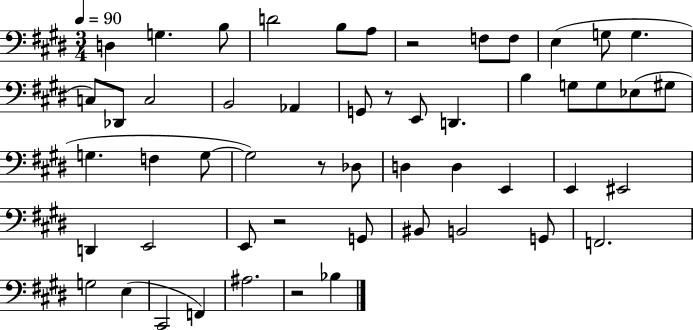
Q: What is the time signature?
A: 3/4